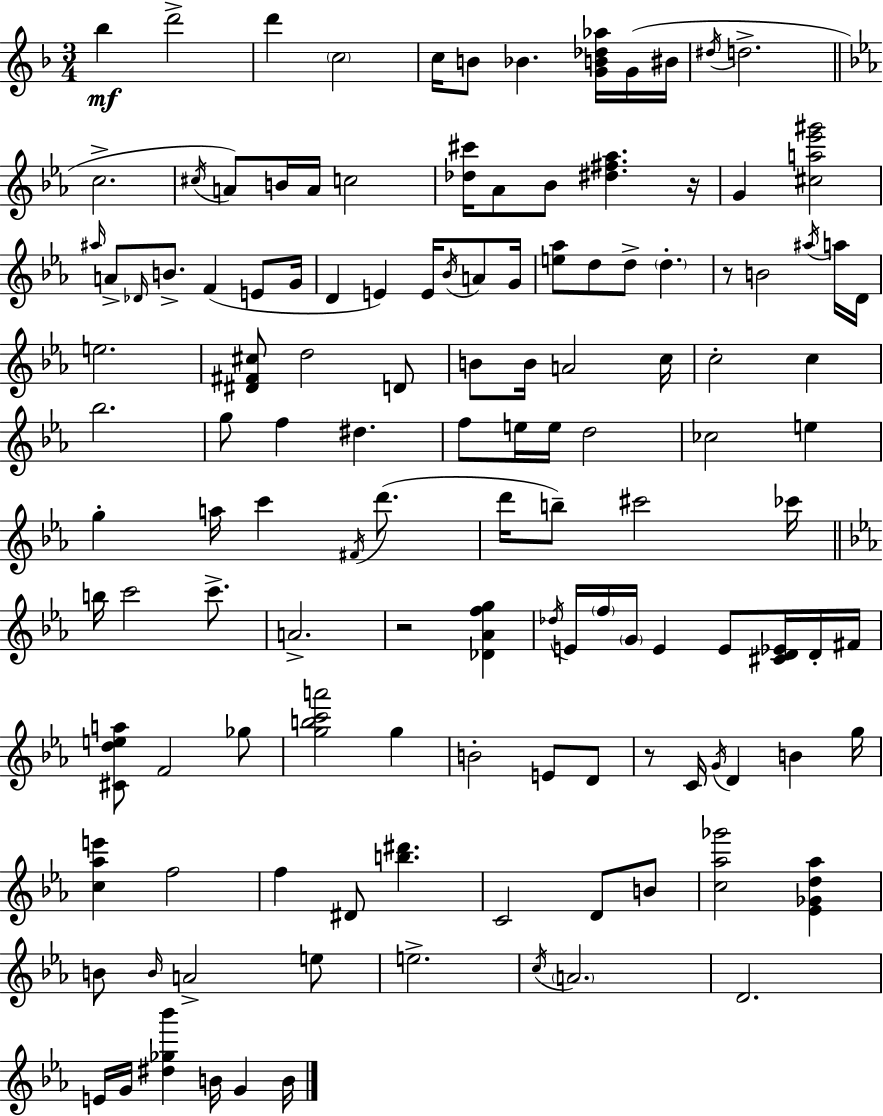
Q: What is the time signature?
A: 3/4